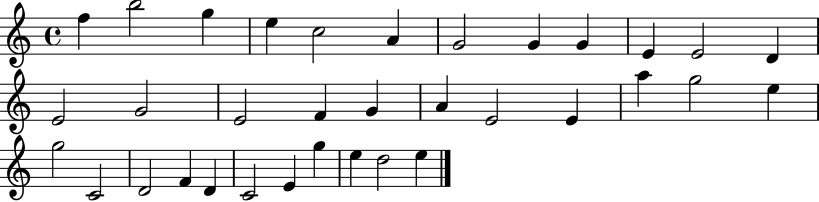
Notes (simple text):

F5/q B5/h G5/q E5/q C5/h A4/q G4/h G4/q G4/q E4/q E4/h D4/q E4/h G4/h E4/h F4/q G4/q A4/q E4/h E4/q A5/q G5/h E5/q G5/h C4/h D4/h F4/q D4/q C4/h E4/q G5/q E5/q D5/h E5/q